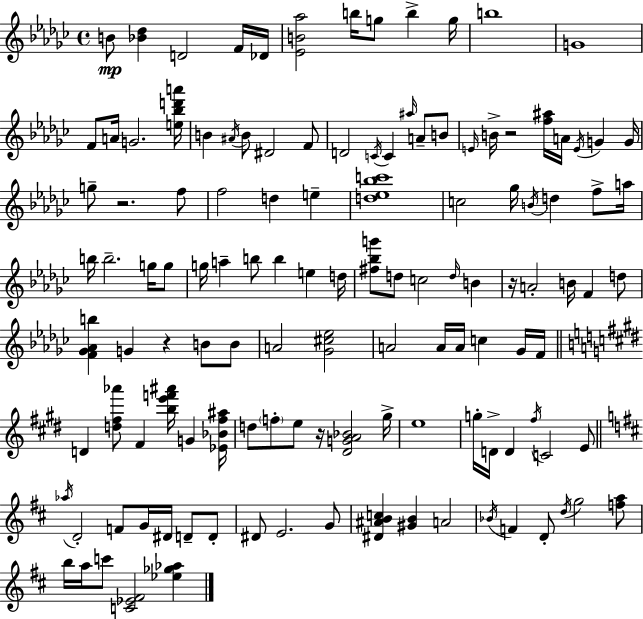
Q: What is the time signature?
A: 4/4